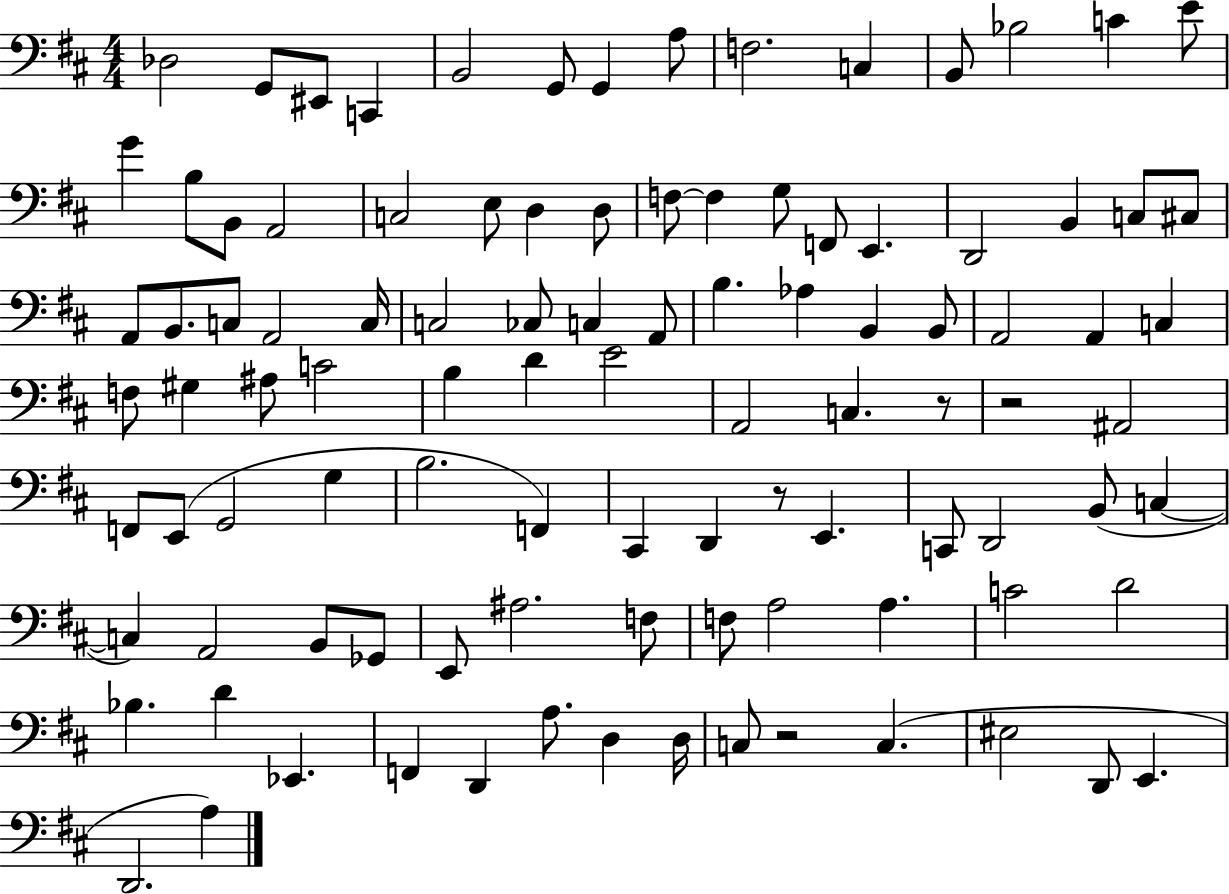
{
  \clef bass
  \numericTimeSignature
  \time 4/4
  \key d \major
  des2 g,8 eis,8 c,4 | b,2 g,8 g,4 a8 | f2. c4 | b,8 bes2 c'4 e'8 | \break g'4 b8 b,8 a,2 | c2 e8 d4 d8 | f8~ f4 g8 f,8 e,4. | d,2 b,4 c8 cis8 | \break a,8 b,8. c8 a,2 c16 | c2 ces8 c4 a,8 | b4. aes4 b,4 b,8 | a,2 a,4 c4 | \break f8 gis4 ais8 c'2 | b4 d'4 e'2 | a,2 c4. r8 | r2 ais,2 | \break f,8 e,8( g,2 g4 | b2. f,4) | cis,4 d,4 r8 e,4. | c,8 d,2 b,8( c4~ | \break c4) a,2 b,8 ges,8 | e,8 ais2. f8 | f8 a2 a4. | c'2 d'2 | \break bes4. d'4 ees,4. | f,4 d,4 a8. d4 d16 | c8 r2 c4.( | eis2 d,8 e,4. | \break d,2. a4) | \bar "|."
}